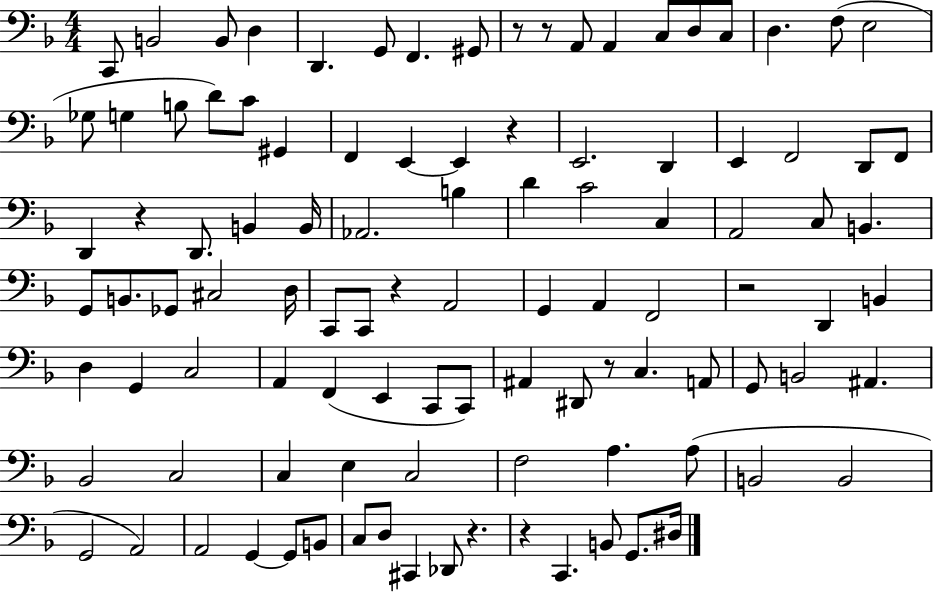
C2/e B2/h B2/e D3/q D2/q. G2/e F2/q. G#2/e R/e R/e A2/e A2/q C3/e D3/e C3/e D3/q. F3/e E3/h Gb3/e G3/q B3/e D4/e C4/e G#2/q F2/q E2/q E2/q R/q E2/h. D2/q E2/q F2/h D2/e F2/e D2/q R/q D2/e. B2/q B2/s Ab2/h. B3/q D4/q C4/h C3/q A2/h C3/e B2/q. G2/e B2/e. Gb2/e C#3/h D3/s C2/e C2/e R/q A2/h G2/q A2/q F2/h R/h D2/q B2/q D3/q G2/q C3/h A2/q F2/q E2/q C2/e C2/e A#2/q D#2/e R/e C3/q. A2/e G2/e B2/h A#2/q. Bb2/h C3/h C3/q E3/q C3/h F3/h A3/q. A3/e B2/h B2/h G2/h A2/h A2/h G2/q G2/e B2/e C3/e D3/e C#2/q Db2/e R/q. R/q C2/q. B2/e G2/e. D#3/s